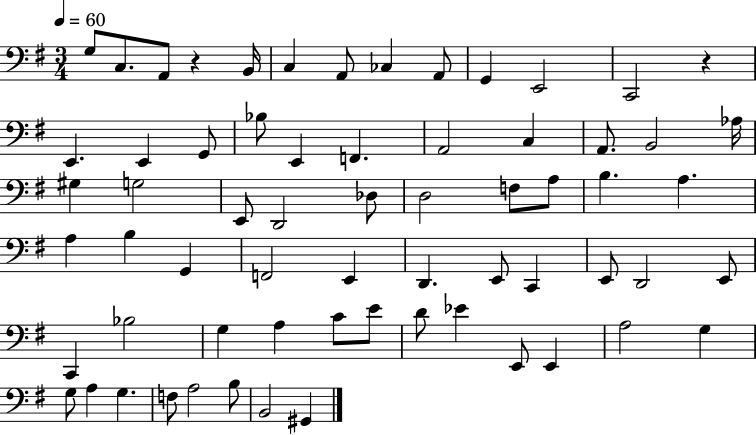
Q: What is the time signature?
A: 3/4